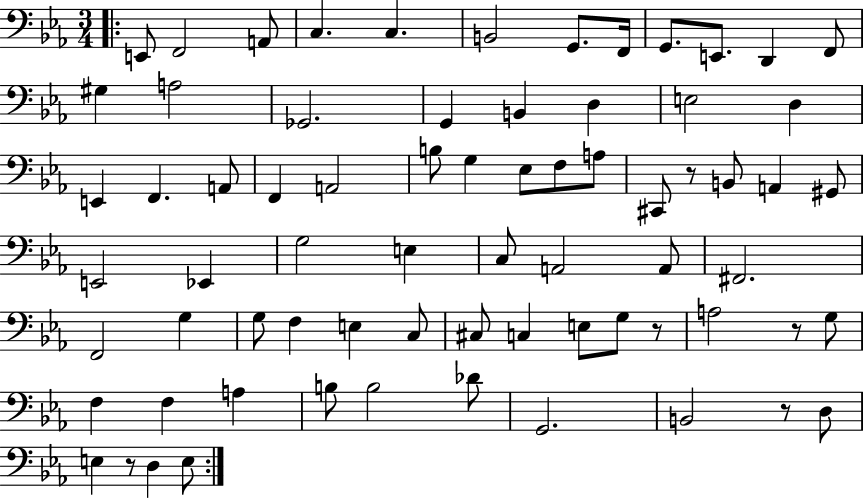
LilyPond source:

{
  \clef bass
  \numericTimeSignature
  \time 3/4
  \key ees \major
  \repeat volta 2 { \bar ".|:" e,8 f,2 a,8 | c4. c4. | b,2 g,8. f,16 | g,8. e,8. d,4 f,8 | \break gis4 a2 | ges,2. | g,4 b,4 d4 | e2 d4 | \break e,4 f,4. a,8 | f,4 a,2 | b8 g4 ees8 f8 a8 | cis,8 r8 b,8 a,4 gis,8 | \break e,2 ees,4 | g2 e4 | c8 a,2 a,8 | fis,2. | \break f,2 g4 | g8 f4 e4 c8 | cis8 c4 e8 g8 r8 | a2 r8 g8 | \break f4 f4 a4 | b8 b2 des'8 | g,2. | b,2 r8 d8 | \break e4 r8 d4 e8 | }
}